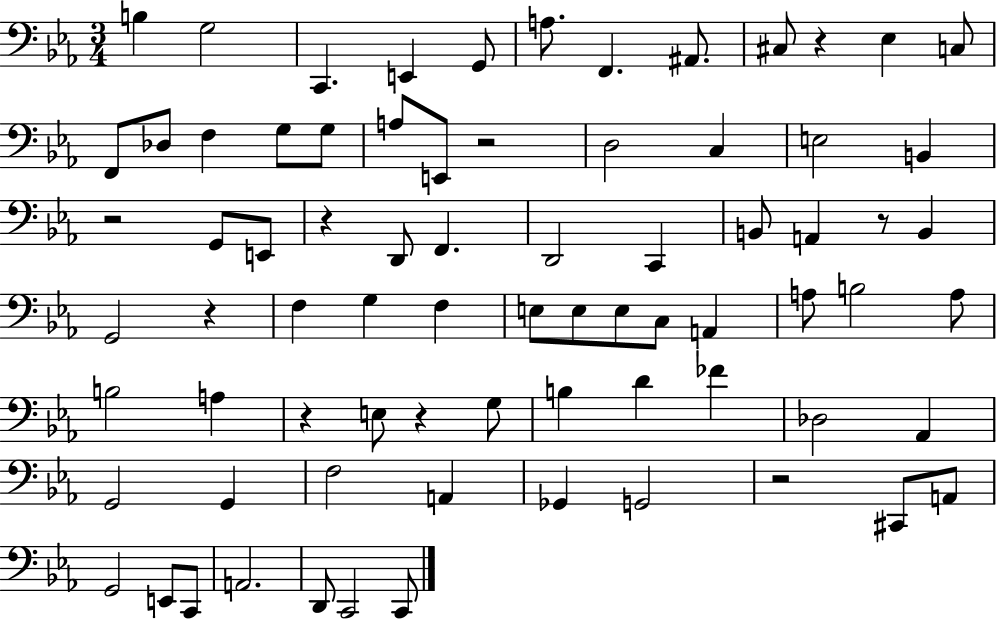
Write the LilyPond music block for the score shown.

{
  \clef bass
  \numericTimeSignature
  \time 3/4
  \key ees \major
  b4 g2 | c,4. e,4 g,8 | a8. f,4. ais,8. | cis8 r4 ees4 c8 | \break f,8 des8 f4 g8 g8 | a8 e,8 r2 | d2 c4 | e2 b,4 | \break r2 g,8 e,8 | r4 d,8 f,4. | d,2 c,4 | b,8 a,4 r8 b,4 | \break g,2 r4 | f4 g4 f4 | e8 e8 e8 c8 a,4 | a8 b2 a8 | \break b2 a4 | r4 e8 r4 g8 | b4 d'4 fes'4 | des2 aes,4 | \break g,2 g,4 | f2 a,4 | ges,4 g,2 | r2 cis,8 a,8 | \break g,2 e,8 c,8 | a,2. | d,8 c,2 c,8 | \bar "|."
}